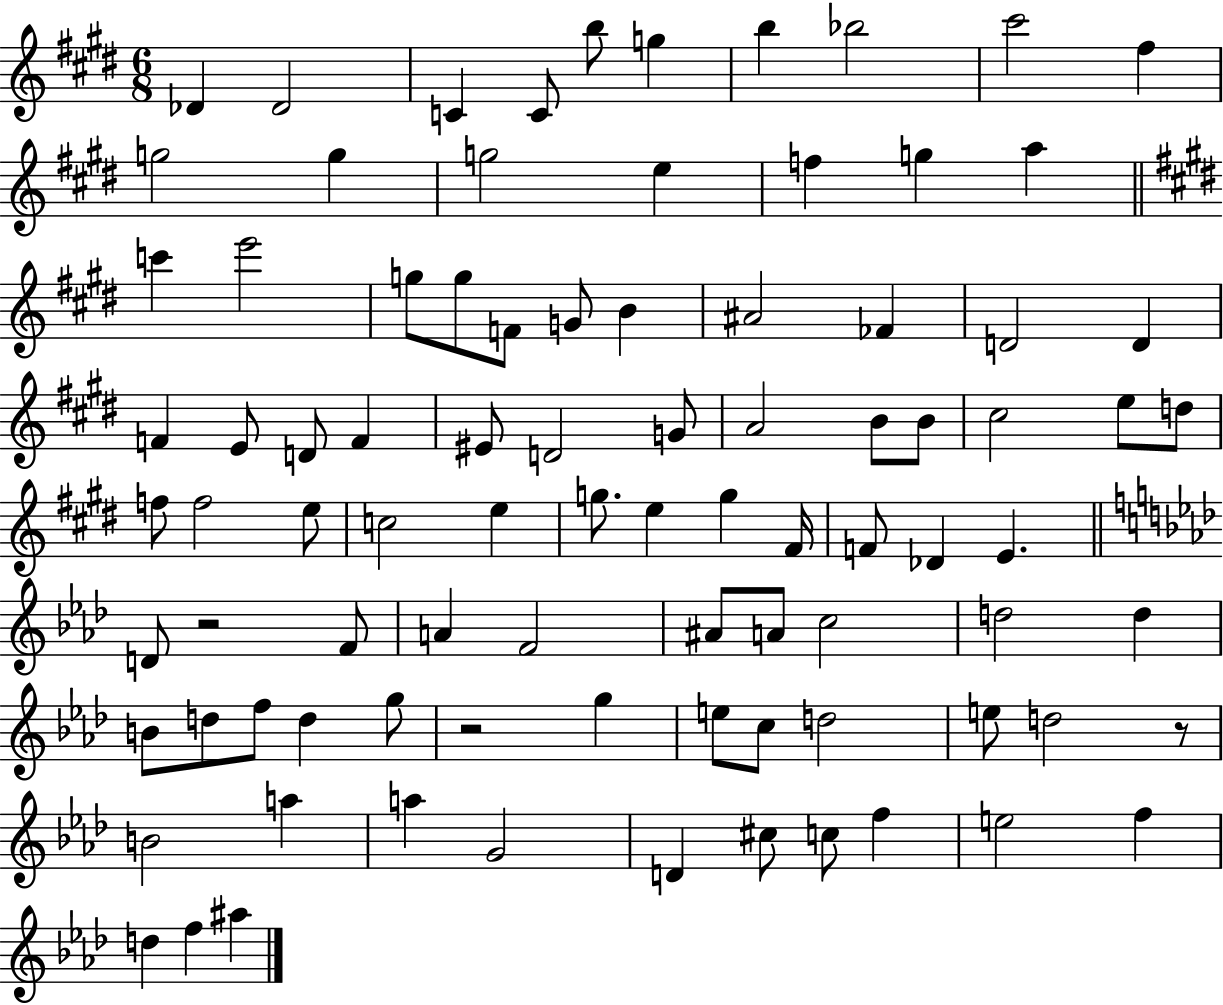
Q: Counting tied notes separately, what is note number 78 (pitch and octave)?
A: D4